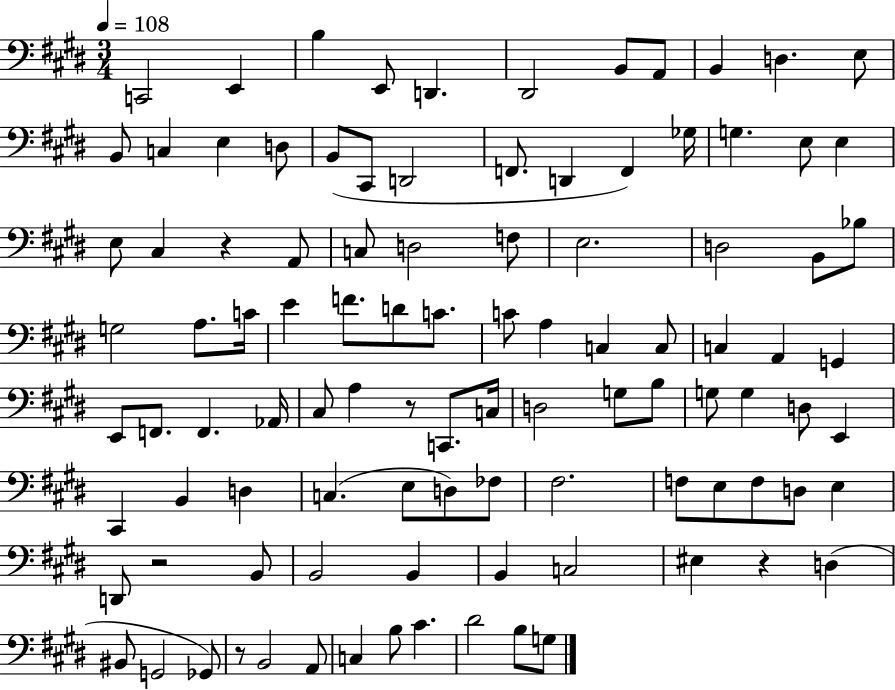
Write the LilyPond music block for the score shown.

{
  \clef bass
  \numericTimeSignature
  \time 3/4
  \key e \major
  \tempo 4 = 108
  c,2 e,4 | b4 e,8 d,4. | dis,2 b,8 a,8 | b,4 d4. e8 | \break b,8 c4 e4 d8 | b,8( cis,8 d,2 | f,8. d,4 f,4) ges16 | g4. e8 e4 | \break e8 cis4 r4 a,8 | c8 d2 f8 | e2. | d2 b,8 bes8 | \break g2 a8. c'16 | e'4 f'8. d'8 c'8. | c'8 a4 c4 c8 | c4 a,4 g,4 | \break e,8 f,8. f,4. aes,16 | cis8 a4 r8 c,8. c16 | d2 g8 b8 | g8 g4 d8 e,4 | \break cis,4 b,4 d4 | c4.( e8 d8) fes8 | fis2. | f8 e8 f8 d8 e4 | \break d,8 r2 b,8 | b,2 b,4 | b,4 c2 | eis4 r4 d4( | \break bis,8 g,2 ges,8) | r8 b,2 a,8 | c4 b8 cis'4. | dis'2 b8 g8 | \break \bar "|."
}